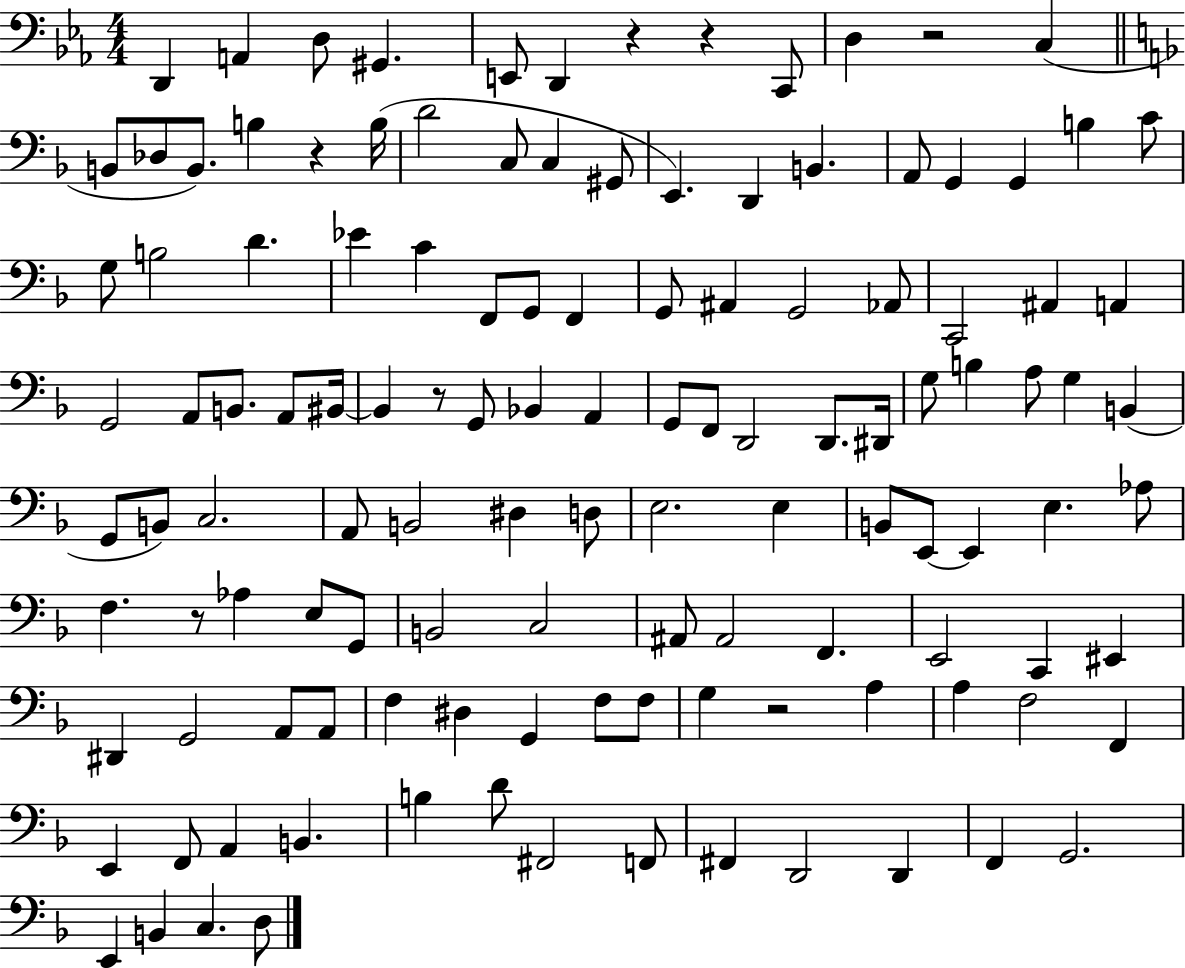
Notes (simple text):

D2/q A2/q D3/e G#2/q. E2/e D2/q R/q R/q C2/e D3/q R/h C3/q B2/e Db3/e B2/e. B3/q R/q B3/s D4/h C3/e C3/q G#2/e E2/q. D2/q B2/q. A2/e G2/q G2/q B3/q C4/e G3/e B3/h D4/q. Eb4/q C4/q F2/e G2/e F2/q G2/e A#2/q G2/h Ab2/e C2/h A#2/q A2/q G2/h A2/e B2/e. A2/e B#2/s B#2/q R/e G2/e Bb2/q A2/q G2/e F2/e D2/h D2/e. D#2/s G3/e B3/q A3/e G3/q B2/q G2/e B2/e C3/h. A2/e B2/h D#3/q D3/e E3/h. E3/q B2/e E2/e E2/q E3/q. Ab3/e F3/q. R/e Ab3/q E3/e G2/e B2/h C3/h A#2/e A#2/h F2/q. E2/h C2/q E#2/q D#2/q G2/h A2/e A2/e F3/q D#3/q G2/q F3/e F3/e G3/q R/h A3/q A3/q F3/h F2/q E2/q F2/e A2/q B2/q. B3/q D4/e F#2/h F2/e F#2/q D2/h D2/q F2/q G2/h. E2/q B2/q C3/q. D3/e